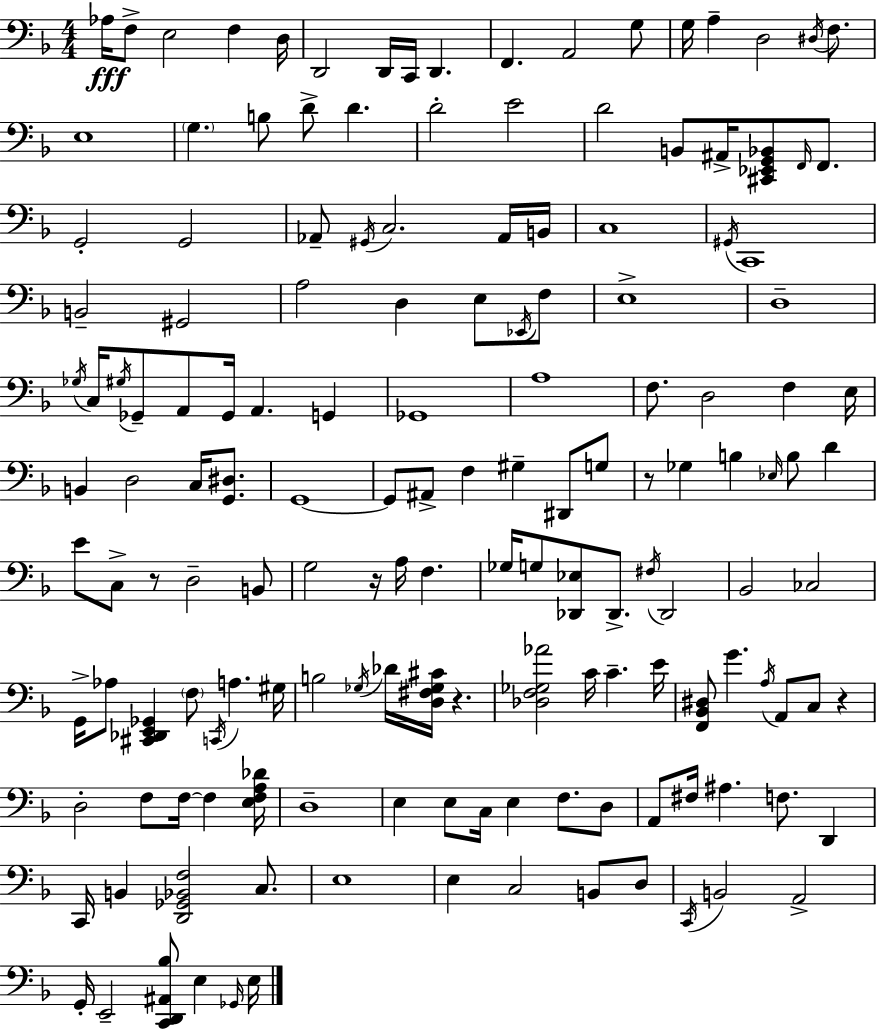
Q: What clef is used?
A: bass